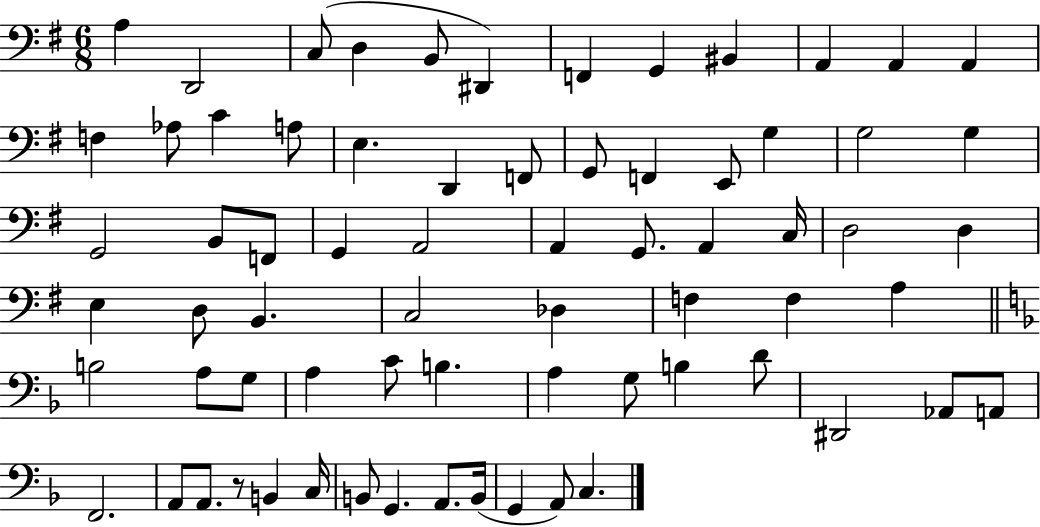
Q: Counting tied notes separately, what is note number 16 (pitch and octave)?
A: A3